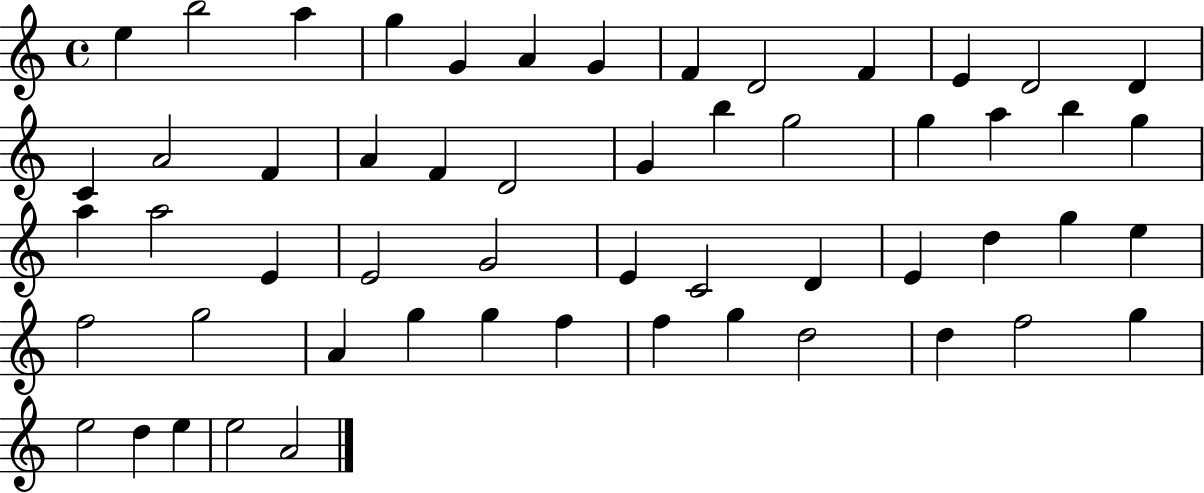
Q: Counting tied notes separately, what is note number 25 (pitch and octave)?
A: B5